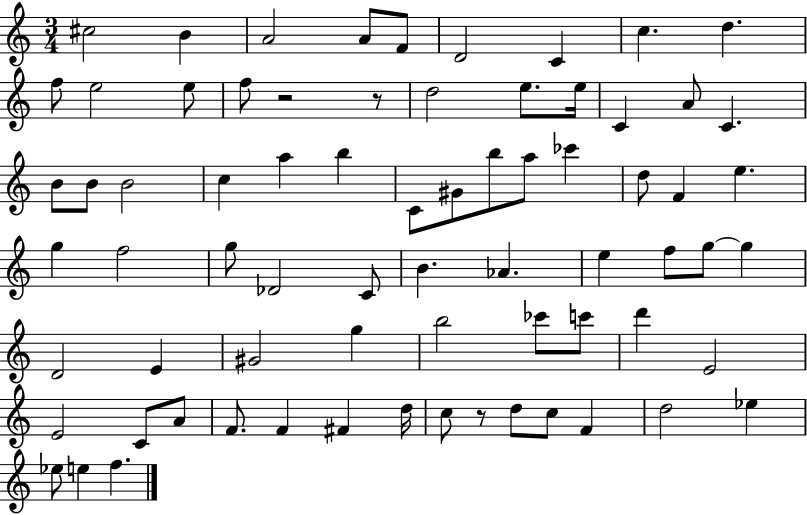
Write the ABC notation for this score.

X:1
T:
M:3/4
L:1/8
K:C
^c4 B2 | A4 A F | D4 C2 | c3 d3 |
f e4 e | f z4 z | d4 e3/2 e/2 | C2 A C3 |
B B B4 | c2 a2 b2 | C ^G b a _c'2 | d F2 e3 |
g2 f4 | g _D4 C | B3 _A3 | e2 f g- g2 |
D4 E2 | ^G4 =g2 | b4 _c' =c' | d'2 E4 |
E4 C A | F3/2 F2 ^F2 d/2 | c z d c F2 | d4 _e2 |
_e =e2 f3 |]